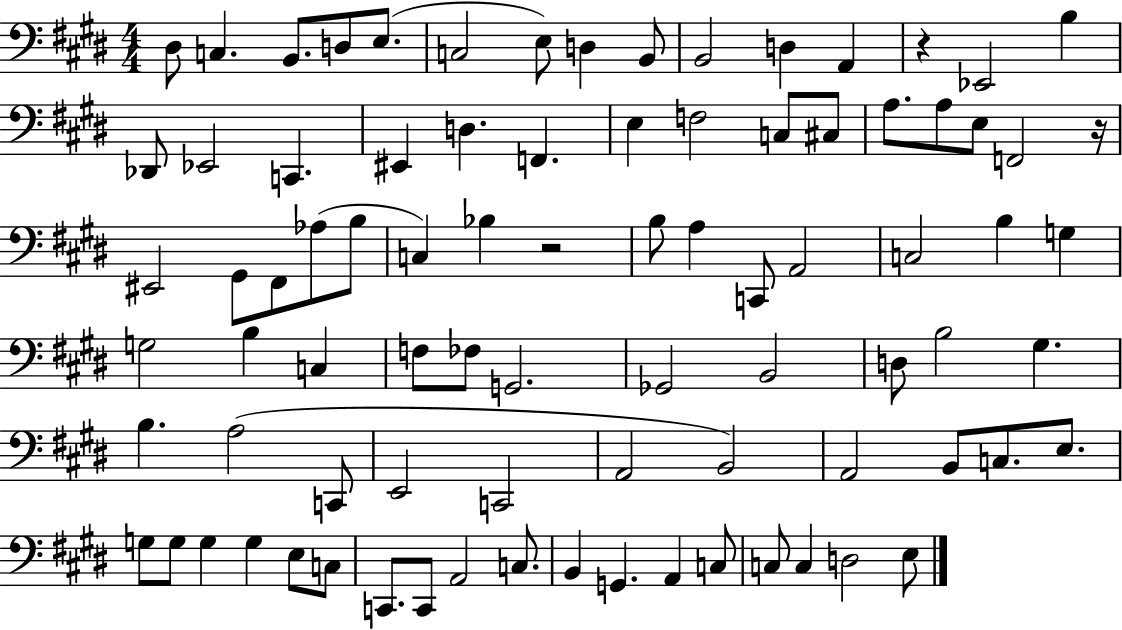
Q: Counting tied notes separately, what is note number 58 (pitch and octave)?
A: C2